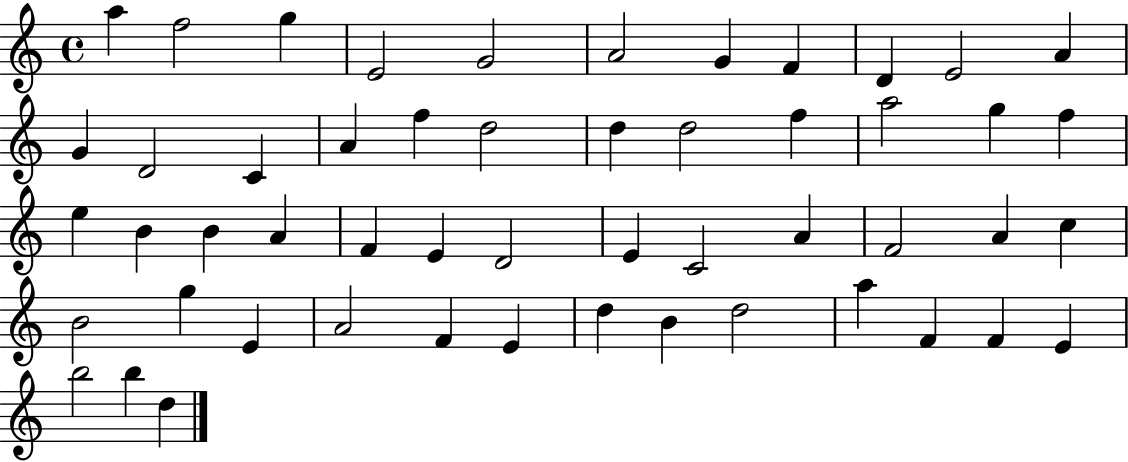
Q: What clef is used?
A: treble